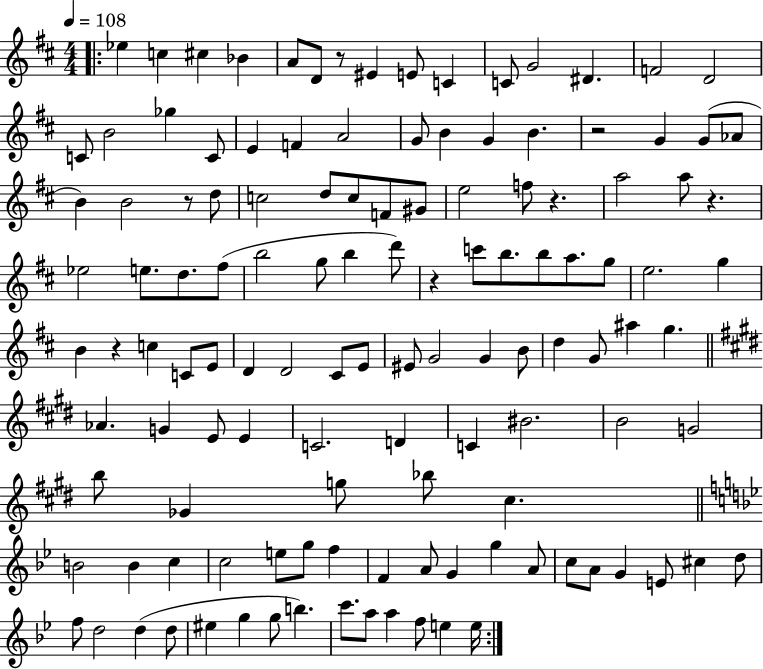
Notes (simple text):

Eb5/q C5/q C#5/q Bb4/q A4/e D4/e R/e E#4/q E4/e C4/q C4/e G4/h D#4/q. F4/h D4/h C4/e B4/h Gb5/q C4/e E4/q F4/q A4/h G4/e B4/q G4/q B4/q. R/h G4/q G4/e Ab4/e B4/q B4/h R/e D5/e C5/h D5/e C5/e F4/e G#4/e E5/h F5/e R/q. A5/h A5/e R/q. Eb5/h E5/e. D5/e. F#5/e B5/h G5/e B5/q D6/e R/q C6/e B5/e. B5/e A5/e. G5/e E5/h. G5/q B4/q R/q C5/q C4/e E4/e D4/q D4/h C#4/e E4/e E#4/e G4/h G4/q B4/e D5/q G4/e A#5/q G5/q. Ab4/q. G4/q E4/e E4/q C4/h. D4/q C4/q B#4/h. B4/h G4/h B5/e Gb4/q G5/e Bb5/e C#5/q. B4/h B4/q C5/q C5/h E5/e G5/e F5/q F4/q A4/e G4/q G5/q A4/e C5/e A4/e G4/q E4/e C#5/q D5/e F5/e D5/h D5/q D5/e E#5/q G5/q G5/e B5/q. C6/e. A5/e A5/q F5/e E5/q E5/s